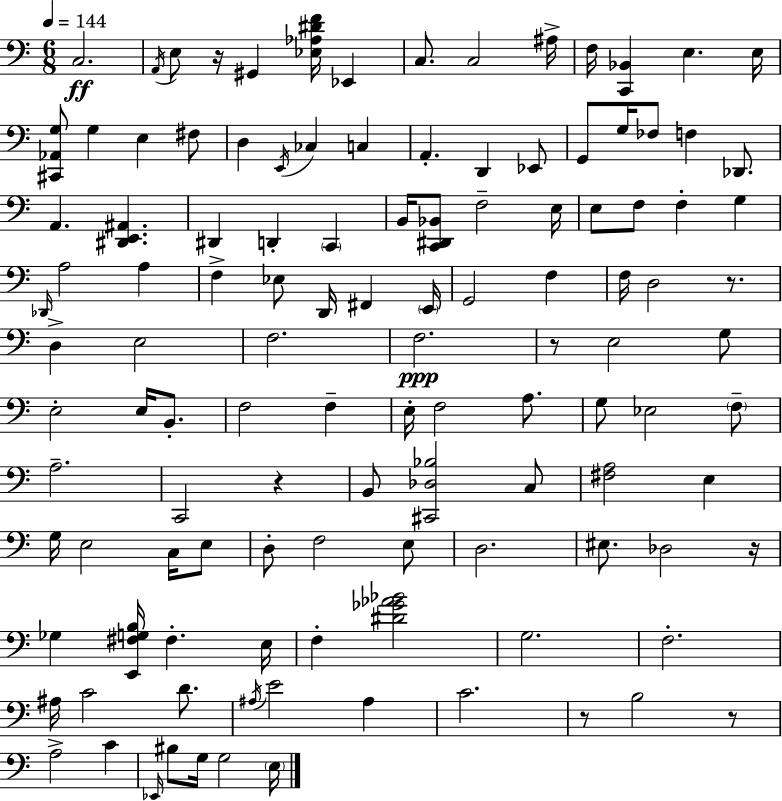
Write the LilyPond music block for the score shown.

{
  \clef bass
  \numericTimeSignature
  \time 6/8
  \key a \minor
  \tempo 4 = 144
  c2.\ff | \acciaccatura { a,16 } e8 r16 gis,4 <ees aes dis' f'>16 ees,4 | c8. c2 ais16-> | f16 <c, bes,>4 e4. e16 | \break <cis, aes, g>8 g4 e4 fis8 | d4 \acciaccatura { e,16 } ces4 c4 | a,4.-. d,4 ees,8 | g,8 g16 fes8 f4 des,8. | \break a,4. <dis, e, ais,>4. | dis,4 d,4-. \parenthesize c,4 | b,16 <c, dis, bes,>8 f2-- e16 | e8 f8 f4-. g4 | \break \grace { des,16 } a2 a4 | f4-> ees8 d,16 fis,4 \parenthesize e,16 | g,2 f4 | f16 d2 r8. | \break d4-> e2 | f2. | f2.\ppp | r8 e2 g8 | \break e2-. e16 b,8.-. | f2 f4-- | e16-. f2 a8. | g8 ees2 \parenthesize f8-- | \break a2.-- | c,2 r4 | b,8 <cis, des bes>2 c8 | <fis a>2 e4 | \break g16 e2 c16 e8 | d8-. f2 e8 | d2. | eis8. des2 r16 | \break ges4 <e, fis g b>16 fis4.-. e16 | f4-. <dis' ges' aes' bes'>2 | g2. | f2.-. | \break ais16 c'2 d'8. | \acciaccatura { ais16 } e'2 ais4 | c'2. | r8 b2 r8 | \break a2-> c'4 | \grace { ees,16 } bis8 g16 g2 \parenthesize e16 | \bar "|."
}